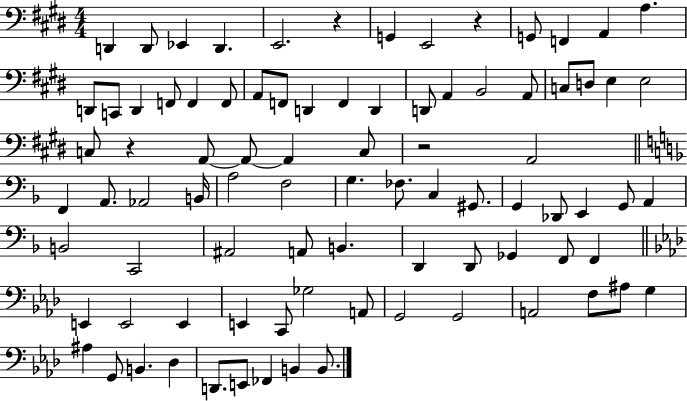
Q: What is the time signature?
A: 4/4